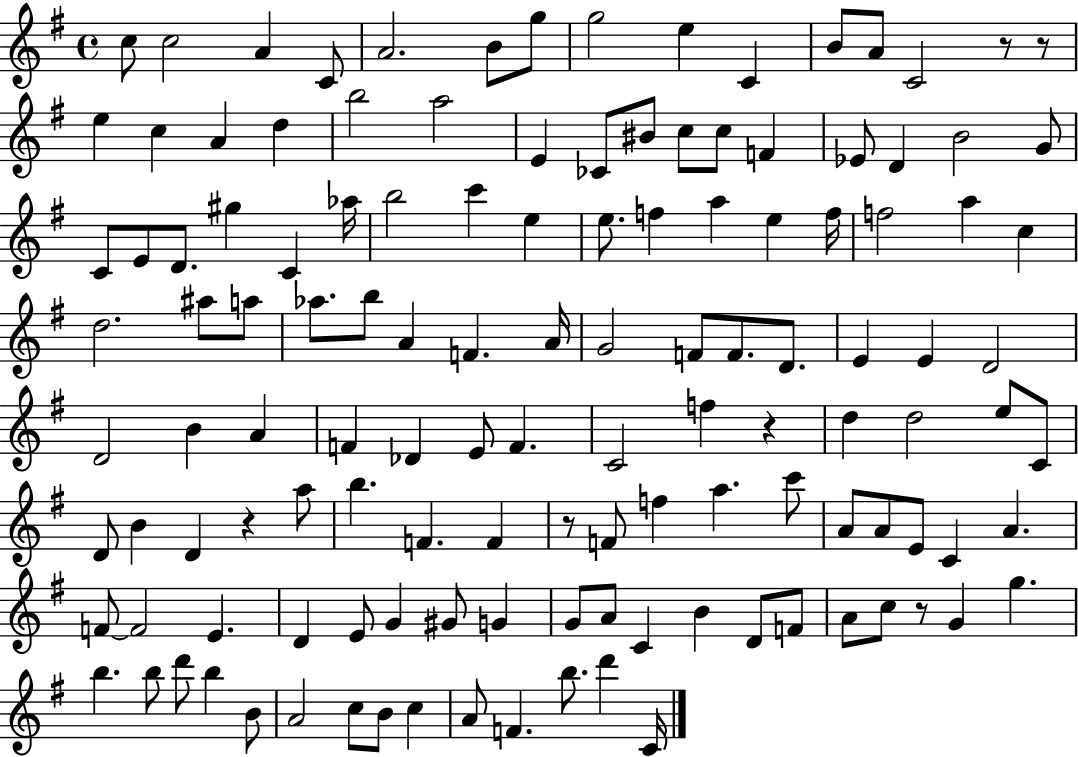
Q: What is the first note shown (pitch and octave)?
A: C5